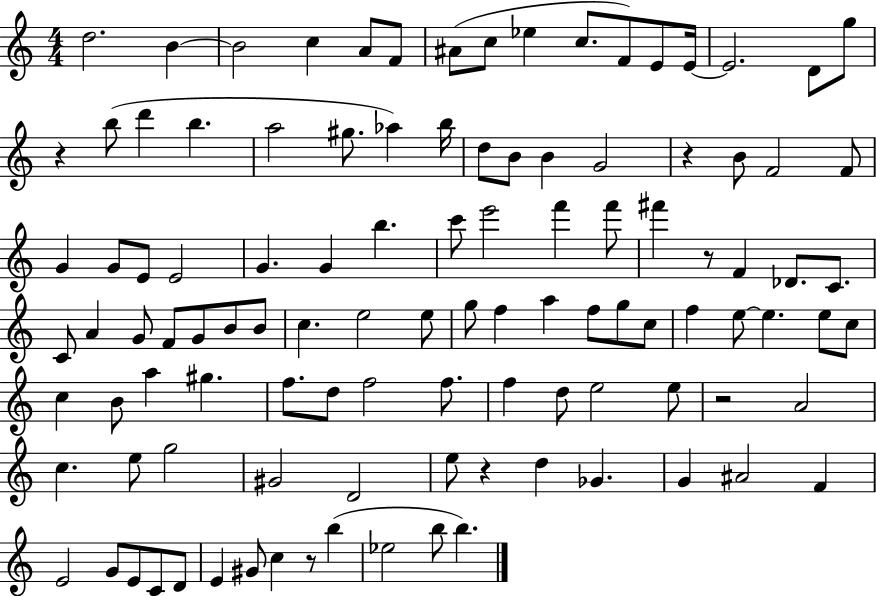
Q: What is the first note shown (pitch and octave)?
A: D5